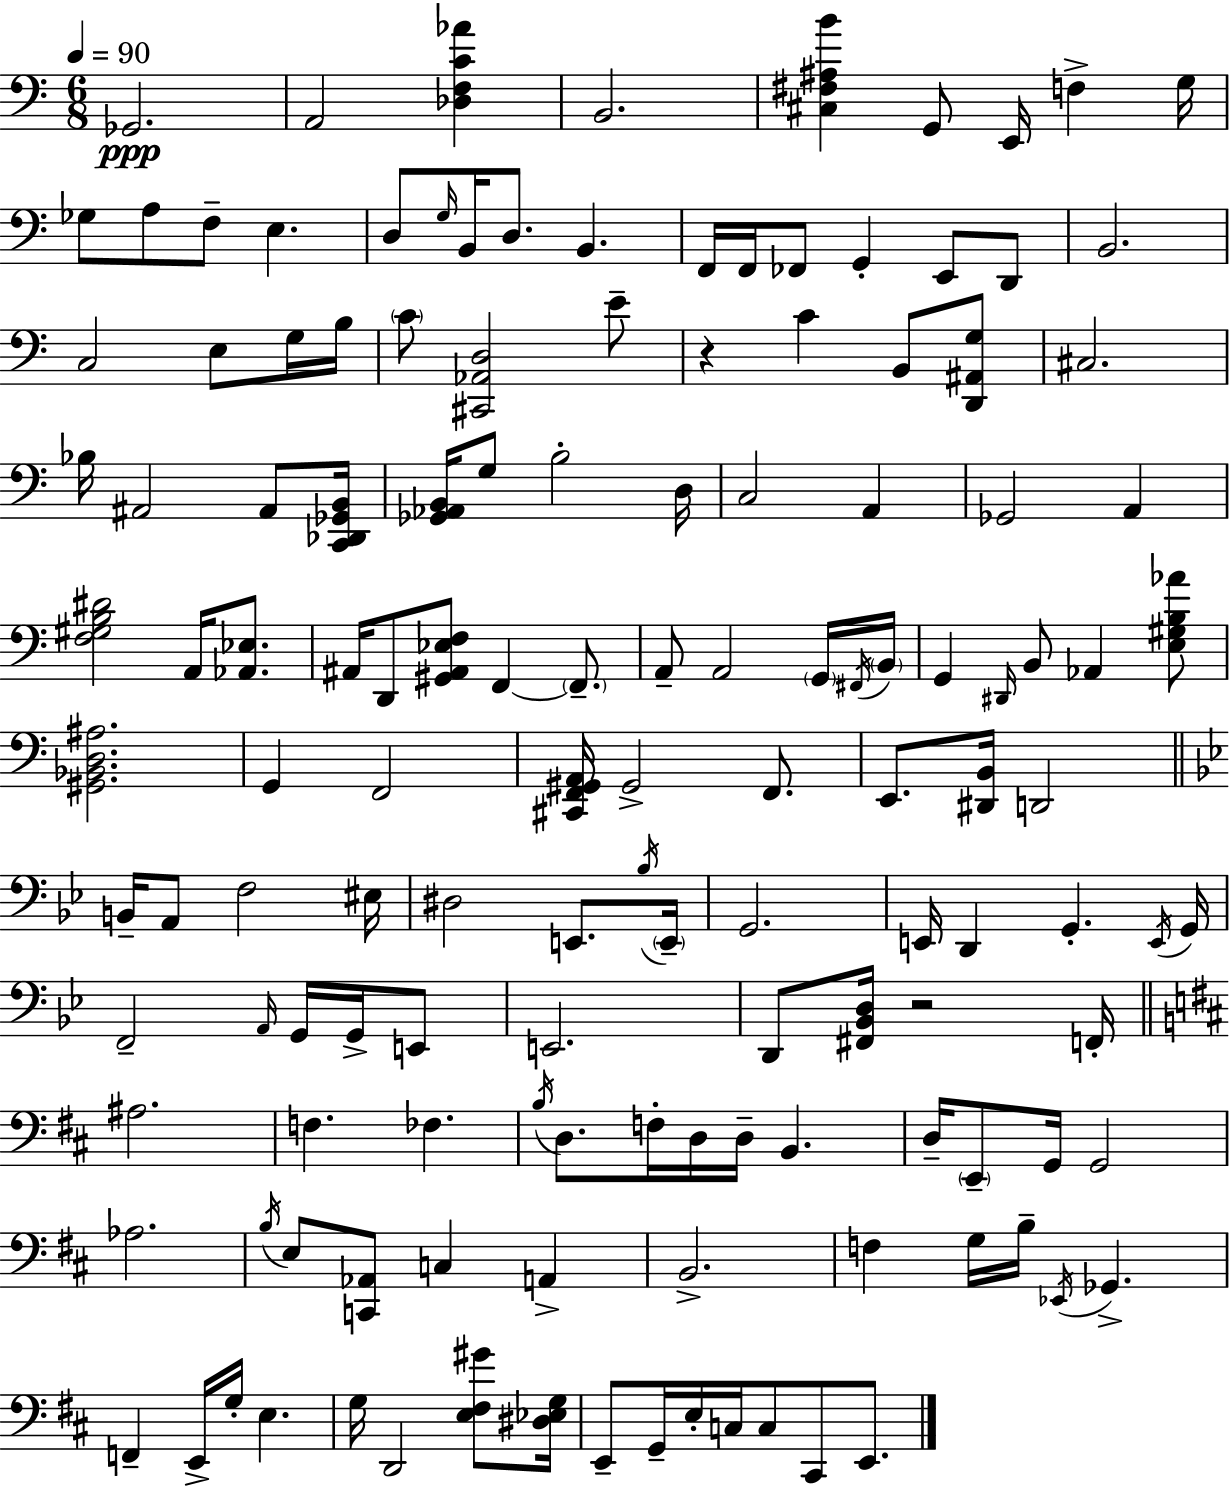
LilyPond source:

{
  \clef bass
  \numericTimeSignature
  \time 6/8
  \key a \minor
  \tempo 4 = 90
  ges,2.\ppp | a,2 <des f c' aes'>4 | b,2. | <cis fis ais b'>4 g,8 e,16 f4-> g16 | \break ges8 a8 f8-- e4. | d8 \grace { g16 } b,16 d8. b,4. | f,16 f,16 fes,8 g,4-. e,8 d,8 | b,2. | \break c2 e8 g16 b16 | \parenthesize c'8 <cis, aes, d>2 e'8-- | r4 c'4 b,8 <d, ais, g>8 | cis2. | \break bes16 ais,2 ais,8 <c, des, ges, b,>16 | <ges, aes, b,>16 g8 b2-. d16 | c2 a,4 | ges,2 a,4 | \break <f gis b dis'>2 a,16 <aes, ees>8. | ais,16 d,8 <gis, ais, ees f>8 f,4~ \parenthesize f,8.-- | a,8-- a,2 \parenthesize g,16 \acciaccatura { fis,16 } \parenthesize b,16 | g,4 \grace { dis,16 } b,8 aes,4 <e gis b aes'>8 | \break <gis, bes, d ais>2. | g,4 f,2 | <cis, f, gis, a,>16 gis,2-> f,8. | e,8. <dis, b,>16 d,2 | \break \bar "||" \break \key bes \major b,16-- a,8 f2 eis16 | dis2 e,8. \acciaccatura { bes16 } \parenthesize e,16-- | g,2. | e,16 d,4 g,4.-. \acciaccatura { e,16 } g,16 | \break f,2-- \grace { a,16 } g,16 g,16-> e,8 | e,2. | d,8 <fis, bes, d>16 r2 f,16-. | \bar "||" \break \key d \major ais2. | f4. fes4. | \acciaccatura { b16 } d8. f16-. d16 d16-- b,4. | d16-- \parenthesize e,8-- g,16 g,2 | \break aes2. | \acciaccatura { b16 } e8 <c, aes,>8 c4 a,4-> | b,2.-> | f4 g16 b16-- \acciaccatura { ees,16 } ges,4.-> | \break f,4-- e,16-> g16-. e4. | g16 d,2 <e fis gis'>8 <dis ees g>16 | e,8-- g,16-- e16-. c16 c8 cis,8 e,8. | \bar "|."
}